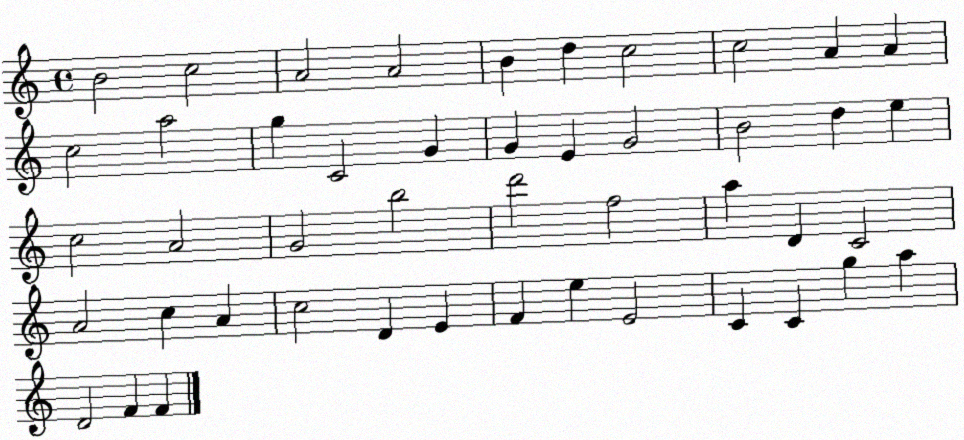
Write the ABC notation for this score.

X:1
T:
M:C
L:1/8
K:C
B4 c4 | A4 A4 | B2 d2 c4 | c4 A2 A2 |
c4 a4 | g2 C4 G2 | G2 E2 G4 | B4 d2 e2 |
c4 A4 | G4 b4 | d'4 f4 | a2 D2 C4 |
A4 c2 A2 | c4 D2 E2 | F2 e2 E4 | C2 C2 g2 a2 |
D4 F2 F2 |]